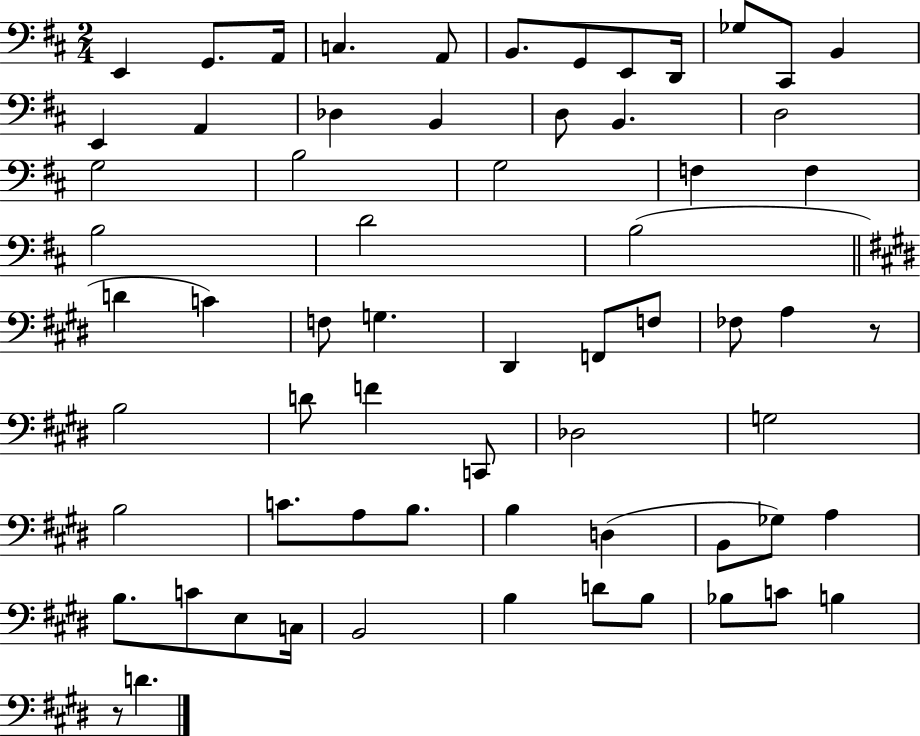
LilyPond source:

{
  \clef bass
  \numericTimeSignature
  \time 2/4
  \key d \major
  e,4 g,8. a,16 | c4. a,8 | b,8. g,8 e,8 d,16 | ges8 cis,8 b,4 | \break e,4 a,4 | des4 b,4 | d8 b,4. | d2 | \break g2 | b2 | g2 | f4 f4 | \break b2 | d'2 | b2( | \bar "||" \break \key e \major d'4 c'4) | f8 g4. | dis,4 f,8 f8 | fes8 a4 r8 | \break b2 | d'8 f'4 c,8 | des2 | g2 | \break b2 | c'8. a8 b8. | b4 d4( | b,8 ges8) a4 | \break b8. c'8 e8 c16 | b,2 | b4 d'8 b8 | bes8 c'8 b4 | \break r8 d'4. | \bar "|."
}